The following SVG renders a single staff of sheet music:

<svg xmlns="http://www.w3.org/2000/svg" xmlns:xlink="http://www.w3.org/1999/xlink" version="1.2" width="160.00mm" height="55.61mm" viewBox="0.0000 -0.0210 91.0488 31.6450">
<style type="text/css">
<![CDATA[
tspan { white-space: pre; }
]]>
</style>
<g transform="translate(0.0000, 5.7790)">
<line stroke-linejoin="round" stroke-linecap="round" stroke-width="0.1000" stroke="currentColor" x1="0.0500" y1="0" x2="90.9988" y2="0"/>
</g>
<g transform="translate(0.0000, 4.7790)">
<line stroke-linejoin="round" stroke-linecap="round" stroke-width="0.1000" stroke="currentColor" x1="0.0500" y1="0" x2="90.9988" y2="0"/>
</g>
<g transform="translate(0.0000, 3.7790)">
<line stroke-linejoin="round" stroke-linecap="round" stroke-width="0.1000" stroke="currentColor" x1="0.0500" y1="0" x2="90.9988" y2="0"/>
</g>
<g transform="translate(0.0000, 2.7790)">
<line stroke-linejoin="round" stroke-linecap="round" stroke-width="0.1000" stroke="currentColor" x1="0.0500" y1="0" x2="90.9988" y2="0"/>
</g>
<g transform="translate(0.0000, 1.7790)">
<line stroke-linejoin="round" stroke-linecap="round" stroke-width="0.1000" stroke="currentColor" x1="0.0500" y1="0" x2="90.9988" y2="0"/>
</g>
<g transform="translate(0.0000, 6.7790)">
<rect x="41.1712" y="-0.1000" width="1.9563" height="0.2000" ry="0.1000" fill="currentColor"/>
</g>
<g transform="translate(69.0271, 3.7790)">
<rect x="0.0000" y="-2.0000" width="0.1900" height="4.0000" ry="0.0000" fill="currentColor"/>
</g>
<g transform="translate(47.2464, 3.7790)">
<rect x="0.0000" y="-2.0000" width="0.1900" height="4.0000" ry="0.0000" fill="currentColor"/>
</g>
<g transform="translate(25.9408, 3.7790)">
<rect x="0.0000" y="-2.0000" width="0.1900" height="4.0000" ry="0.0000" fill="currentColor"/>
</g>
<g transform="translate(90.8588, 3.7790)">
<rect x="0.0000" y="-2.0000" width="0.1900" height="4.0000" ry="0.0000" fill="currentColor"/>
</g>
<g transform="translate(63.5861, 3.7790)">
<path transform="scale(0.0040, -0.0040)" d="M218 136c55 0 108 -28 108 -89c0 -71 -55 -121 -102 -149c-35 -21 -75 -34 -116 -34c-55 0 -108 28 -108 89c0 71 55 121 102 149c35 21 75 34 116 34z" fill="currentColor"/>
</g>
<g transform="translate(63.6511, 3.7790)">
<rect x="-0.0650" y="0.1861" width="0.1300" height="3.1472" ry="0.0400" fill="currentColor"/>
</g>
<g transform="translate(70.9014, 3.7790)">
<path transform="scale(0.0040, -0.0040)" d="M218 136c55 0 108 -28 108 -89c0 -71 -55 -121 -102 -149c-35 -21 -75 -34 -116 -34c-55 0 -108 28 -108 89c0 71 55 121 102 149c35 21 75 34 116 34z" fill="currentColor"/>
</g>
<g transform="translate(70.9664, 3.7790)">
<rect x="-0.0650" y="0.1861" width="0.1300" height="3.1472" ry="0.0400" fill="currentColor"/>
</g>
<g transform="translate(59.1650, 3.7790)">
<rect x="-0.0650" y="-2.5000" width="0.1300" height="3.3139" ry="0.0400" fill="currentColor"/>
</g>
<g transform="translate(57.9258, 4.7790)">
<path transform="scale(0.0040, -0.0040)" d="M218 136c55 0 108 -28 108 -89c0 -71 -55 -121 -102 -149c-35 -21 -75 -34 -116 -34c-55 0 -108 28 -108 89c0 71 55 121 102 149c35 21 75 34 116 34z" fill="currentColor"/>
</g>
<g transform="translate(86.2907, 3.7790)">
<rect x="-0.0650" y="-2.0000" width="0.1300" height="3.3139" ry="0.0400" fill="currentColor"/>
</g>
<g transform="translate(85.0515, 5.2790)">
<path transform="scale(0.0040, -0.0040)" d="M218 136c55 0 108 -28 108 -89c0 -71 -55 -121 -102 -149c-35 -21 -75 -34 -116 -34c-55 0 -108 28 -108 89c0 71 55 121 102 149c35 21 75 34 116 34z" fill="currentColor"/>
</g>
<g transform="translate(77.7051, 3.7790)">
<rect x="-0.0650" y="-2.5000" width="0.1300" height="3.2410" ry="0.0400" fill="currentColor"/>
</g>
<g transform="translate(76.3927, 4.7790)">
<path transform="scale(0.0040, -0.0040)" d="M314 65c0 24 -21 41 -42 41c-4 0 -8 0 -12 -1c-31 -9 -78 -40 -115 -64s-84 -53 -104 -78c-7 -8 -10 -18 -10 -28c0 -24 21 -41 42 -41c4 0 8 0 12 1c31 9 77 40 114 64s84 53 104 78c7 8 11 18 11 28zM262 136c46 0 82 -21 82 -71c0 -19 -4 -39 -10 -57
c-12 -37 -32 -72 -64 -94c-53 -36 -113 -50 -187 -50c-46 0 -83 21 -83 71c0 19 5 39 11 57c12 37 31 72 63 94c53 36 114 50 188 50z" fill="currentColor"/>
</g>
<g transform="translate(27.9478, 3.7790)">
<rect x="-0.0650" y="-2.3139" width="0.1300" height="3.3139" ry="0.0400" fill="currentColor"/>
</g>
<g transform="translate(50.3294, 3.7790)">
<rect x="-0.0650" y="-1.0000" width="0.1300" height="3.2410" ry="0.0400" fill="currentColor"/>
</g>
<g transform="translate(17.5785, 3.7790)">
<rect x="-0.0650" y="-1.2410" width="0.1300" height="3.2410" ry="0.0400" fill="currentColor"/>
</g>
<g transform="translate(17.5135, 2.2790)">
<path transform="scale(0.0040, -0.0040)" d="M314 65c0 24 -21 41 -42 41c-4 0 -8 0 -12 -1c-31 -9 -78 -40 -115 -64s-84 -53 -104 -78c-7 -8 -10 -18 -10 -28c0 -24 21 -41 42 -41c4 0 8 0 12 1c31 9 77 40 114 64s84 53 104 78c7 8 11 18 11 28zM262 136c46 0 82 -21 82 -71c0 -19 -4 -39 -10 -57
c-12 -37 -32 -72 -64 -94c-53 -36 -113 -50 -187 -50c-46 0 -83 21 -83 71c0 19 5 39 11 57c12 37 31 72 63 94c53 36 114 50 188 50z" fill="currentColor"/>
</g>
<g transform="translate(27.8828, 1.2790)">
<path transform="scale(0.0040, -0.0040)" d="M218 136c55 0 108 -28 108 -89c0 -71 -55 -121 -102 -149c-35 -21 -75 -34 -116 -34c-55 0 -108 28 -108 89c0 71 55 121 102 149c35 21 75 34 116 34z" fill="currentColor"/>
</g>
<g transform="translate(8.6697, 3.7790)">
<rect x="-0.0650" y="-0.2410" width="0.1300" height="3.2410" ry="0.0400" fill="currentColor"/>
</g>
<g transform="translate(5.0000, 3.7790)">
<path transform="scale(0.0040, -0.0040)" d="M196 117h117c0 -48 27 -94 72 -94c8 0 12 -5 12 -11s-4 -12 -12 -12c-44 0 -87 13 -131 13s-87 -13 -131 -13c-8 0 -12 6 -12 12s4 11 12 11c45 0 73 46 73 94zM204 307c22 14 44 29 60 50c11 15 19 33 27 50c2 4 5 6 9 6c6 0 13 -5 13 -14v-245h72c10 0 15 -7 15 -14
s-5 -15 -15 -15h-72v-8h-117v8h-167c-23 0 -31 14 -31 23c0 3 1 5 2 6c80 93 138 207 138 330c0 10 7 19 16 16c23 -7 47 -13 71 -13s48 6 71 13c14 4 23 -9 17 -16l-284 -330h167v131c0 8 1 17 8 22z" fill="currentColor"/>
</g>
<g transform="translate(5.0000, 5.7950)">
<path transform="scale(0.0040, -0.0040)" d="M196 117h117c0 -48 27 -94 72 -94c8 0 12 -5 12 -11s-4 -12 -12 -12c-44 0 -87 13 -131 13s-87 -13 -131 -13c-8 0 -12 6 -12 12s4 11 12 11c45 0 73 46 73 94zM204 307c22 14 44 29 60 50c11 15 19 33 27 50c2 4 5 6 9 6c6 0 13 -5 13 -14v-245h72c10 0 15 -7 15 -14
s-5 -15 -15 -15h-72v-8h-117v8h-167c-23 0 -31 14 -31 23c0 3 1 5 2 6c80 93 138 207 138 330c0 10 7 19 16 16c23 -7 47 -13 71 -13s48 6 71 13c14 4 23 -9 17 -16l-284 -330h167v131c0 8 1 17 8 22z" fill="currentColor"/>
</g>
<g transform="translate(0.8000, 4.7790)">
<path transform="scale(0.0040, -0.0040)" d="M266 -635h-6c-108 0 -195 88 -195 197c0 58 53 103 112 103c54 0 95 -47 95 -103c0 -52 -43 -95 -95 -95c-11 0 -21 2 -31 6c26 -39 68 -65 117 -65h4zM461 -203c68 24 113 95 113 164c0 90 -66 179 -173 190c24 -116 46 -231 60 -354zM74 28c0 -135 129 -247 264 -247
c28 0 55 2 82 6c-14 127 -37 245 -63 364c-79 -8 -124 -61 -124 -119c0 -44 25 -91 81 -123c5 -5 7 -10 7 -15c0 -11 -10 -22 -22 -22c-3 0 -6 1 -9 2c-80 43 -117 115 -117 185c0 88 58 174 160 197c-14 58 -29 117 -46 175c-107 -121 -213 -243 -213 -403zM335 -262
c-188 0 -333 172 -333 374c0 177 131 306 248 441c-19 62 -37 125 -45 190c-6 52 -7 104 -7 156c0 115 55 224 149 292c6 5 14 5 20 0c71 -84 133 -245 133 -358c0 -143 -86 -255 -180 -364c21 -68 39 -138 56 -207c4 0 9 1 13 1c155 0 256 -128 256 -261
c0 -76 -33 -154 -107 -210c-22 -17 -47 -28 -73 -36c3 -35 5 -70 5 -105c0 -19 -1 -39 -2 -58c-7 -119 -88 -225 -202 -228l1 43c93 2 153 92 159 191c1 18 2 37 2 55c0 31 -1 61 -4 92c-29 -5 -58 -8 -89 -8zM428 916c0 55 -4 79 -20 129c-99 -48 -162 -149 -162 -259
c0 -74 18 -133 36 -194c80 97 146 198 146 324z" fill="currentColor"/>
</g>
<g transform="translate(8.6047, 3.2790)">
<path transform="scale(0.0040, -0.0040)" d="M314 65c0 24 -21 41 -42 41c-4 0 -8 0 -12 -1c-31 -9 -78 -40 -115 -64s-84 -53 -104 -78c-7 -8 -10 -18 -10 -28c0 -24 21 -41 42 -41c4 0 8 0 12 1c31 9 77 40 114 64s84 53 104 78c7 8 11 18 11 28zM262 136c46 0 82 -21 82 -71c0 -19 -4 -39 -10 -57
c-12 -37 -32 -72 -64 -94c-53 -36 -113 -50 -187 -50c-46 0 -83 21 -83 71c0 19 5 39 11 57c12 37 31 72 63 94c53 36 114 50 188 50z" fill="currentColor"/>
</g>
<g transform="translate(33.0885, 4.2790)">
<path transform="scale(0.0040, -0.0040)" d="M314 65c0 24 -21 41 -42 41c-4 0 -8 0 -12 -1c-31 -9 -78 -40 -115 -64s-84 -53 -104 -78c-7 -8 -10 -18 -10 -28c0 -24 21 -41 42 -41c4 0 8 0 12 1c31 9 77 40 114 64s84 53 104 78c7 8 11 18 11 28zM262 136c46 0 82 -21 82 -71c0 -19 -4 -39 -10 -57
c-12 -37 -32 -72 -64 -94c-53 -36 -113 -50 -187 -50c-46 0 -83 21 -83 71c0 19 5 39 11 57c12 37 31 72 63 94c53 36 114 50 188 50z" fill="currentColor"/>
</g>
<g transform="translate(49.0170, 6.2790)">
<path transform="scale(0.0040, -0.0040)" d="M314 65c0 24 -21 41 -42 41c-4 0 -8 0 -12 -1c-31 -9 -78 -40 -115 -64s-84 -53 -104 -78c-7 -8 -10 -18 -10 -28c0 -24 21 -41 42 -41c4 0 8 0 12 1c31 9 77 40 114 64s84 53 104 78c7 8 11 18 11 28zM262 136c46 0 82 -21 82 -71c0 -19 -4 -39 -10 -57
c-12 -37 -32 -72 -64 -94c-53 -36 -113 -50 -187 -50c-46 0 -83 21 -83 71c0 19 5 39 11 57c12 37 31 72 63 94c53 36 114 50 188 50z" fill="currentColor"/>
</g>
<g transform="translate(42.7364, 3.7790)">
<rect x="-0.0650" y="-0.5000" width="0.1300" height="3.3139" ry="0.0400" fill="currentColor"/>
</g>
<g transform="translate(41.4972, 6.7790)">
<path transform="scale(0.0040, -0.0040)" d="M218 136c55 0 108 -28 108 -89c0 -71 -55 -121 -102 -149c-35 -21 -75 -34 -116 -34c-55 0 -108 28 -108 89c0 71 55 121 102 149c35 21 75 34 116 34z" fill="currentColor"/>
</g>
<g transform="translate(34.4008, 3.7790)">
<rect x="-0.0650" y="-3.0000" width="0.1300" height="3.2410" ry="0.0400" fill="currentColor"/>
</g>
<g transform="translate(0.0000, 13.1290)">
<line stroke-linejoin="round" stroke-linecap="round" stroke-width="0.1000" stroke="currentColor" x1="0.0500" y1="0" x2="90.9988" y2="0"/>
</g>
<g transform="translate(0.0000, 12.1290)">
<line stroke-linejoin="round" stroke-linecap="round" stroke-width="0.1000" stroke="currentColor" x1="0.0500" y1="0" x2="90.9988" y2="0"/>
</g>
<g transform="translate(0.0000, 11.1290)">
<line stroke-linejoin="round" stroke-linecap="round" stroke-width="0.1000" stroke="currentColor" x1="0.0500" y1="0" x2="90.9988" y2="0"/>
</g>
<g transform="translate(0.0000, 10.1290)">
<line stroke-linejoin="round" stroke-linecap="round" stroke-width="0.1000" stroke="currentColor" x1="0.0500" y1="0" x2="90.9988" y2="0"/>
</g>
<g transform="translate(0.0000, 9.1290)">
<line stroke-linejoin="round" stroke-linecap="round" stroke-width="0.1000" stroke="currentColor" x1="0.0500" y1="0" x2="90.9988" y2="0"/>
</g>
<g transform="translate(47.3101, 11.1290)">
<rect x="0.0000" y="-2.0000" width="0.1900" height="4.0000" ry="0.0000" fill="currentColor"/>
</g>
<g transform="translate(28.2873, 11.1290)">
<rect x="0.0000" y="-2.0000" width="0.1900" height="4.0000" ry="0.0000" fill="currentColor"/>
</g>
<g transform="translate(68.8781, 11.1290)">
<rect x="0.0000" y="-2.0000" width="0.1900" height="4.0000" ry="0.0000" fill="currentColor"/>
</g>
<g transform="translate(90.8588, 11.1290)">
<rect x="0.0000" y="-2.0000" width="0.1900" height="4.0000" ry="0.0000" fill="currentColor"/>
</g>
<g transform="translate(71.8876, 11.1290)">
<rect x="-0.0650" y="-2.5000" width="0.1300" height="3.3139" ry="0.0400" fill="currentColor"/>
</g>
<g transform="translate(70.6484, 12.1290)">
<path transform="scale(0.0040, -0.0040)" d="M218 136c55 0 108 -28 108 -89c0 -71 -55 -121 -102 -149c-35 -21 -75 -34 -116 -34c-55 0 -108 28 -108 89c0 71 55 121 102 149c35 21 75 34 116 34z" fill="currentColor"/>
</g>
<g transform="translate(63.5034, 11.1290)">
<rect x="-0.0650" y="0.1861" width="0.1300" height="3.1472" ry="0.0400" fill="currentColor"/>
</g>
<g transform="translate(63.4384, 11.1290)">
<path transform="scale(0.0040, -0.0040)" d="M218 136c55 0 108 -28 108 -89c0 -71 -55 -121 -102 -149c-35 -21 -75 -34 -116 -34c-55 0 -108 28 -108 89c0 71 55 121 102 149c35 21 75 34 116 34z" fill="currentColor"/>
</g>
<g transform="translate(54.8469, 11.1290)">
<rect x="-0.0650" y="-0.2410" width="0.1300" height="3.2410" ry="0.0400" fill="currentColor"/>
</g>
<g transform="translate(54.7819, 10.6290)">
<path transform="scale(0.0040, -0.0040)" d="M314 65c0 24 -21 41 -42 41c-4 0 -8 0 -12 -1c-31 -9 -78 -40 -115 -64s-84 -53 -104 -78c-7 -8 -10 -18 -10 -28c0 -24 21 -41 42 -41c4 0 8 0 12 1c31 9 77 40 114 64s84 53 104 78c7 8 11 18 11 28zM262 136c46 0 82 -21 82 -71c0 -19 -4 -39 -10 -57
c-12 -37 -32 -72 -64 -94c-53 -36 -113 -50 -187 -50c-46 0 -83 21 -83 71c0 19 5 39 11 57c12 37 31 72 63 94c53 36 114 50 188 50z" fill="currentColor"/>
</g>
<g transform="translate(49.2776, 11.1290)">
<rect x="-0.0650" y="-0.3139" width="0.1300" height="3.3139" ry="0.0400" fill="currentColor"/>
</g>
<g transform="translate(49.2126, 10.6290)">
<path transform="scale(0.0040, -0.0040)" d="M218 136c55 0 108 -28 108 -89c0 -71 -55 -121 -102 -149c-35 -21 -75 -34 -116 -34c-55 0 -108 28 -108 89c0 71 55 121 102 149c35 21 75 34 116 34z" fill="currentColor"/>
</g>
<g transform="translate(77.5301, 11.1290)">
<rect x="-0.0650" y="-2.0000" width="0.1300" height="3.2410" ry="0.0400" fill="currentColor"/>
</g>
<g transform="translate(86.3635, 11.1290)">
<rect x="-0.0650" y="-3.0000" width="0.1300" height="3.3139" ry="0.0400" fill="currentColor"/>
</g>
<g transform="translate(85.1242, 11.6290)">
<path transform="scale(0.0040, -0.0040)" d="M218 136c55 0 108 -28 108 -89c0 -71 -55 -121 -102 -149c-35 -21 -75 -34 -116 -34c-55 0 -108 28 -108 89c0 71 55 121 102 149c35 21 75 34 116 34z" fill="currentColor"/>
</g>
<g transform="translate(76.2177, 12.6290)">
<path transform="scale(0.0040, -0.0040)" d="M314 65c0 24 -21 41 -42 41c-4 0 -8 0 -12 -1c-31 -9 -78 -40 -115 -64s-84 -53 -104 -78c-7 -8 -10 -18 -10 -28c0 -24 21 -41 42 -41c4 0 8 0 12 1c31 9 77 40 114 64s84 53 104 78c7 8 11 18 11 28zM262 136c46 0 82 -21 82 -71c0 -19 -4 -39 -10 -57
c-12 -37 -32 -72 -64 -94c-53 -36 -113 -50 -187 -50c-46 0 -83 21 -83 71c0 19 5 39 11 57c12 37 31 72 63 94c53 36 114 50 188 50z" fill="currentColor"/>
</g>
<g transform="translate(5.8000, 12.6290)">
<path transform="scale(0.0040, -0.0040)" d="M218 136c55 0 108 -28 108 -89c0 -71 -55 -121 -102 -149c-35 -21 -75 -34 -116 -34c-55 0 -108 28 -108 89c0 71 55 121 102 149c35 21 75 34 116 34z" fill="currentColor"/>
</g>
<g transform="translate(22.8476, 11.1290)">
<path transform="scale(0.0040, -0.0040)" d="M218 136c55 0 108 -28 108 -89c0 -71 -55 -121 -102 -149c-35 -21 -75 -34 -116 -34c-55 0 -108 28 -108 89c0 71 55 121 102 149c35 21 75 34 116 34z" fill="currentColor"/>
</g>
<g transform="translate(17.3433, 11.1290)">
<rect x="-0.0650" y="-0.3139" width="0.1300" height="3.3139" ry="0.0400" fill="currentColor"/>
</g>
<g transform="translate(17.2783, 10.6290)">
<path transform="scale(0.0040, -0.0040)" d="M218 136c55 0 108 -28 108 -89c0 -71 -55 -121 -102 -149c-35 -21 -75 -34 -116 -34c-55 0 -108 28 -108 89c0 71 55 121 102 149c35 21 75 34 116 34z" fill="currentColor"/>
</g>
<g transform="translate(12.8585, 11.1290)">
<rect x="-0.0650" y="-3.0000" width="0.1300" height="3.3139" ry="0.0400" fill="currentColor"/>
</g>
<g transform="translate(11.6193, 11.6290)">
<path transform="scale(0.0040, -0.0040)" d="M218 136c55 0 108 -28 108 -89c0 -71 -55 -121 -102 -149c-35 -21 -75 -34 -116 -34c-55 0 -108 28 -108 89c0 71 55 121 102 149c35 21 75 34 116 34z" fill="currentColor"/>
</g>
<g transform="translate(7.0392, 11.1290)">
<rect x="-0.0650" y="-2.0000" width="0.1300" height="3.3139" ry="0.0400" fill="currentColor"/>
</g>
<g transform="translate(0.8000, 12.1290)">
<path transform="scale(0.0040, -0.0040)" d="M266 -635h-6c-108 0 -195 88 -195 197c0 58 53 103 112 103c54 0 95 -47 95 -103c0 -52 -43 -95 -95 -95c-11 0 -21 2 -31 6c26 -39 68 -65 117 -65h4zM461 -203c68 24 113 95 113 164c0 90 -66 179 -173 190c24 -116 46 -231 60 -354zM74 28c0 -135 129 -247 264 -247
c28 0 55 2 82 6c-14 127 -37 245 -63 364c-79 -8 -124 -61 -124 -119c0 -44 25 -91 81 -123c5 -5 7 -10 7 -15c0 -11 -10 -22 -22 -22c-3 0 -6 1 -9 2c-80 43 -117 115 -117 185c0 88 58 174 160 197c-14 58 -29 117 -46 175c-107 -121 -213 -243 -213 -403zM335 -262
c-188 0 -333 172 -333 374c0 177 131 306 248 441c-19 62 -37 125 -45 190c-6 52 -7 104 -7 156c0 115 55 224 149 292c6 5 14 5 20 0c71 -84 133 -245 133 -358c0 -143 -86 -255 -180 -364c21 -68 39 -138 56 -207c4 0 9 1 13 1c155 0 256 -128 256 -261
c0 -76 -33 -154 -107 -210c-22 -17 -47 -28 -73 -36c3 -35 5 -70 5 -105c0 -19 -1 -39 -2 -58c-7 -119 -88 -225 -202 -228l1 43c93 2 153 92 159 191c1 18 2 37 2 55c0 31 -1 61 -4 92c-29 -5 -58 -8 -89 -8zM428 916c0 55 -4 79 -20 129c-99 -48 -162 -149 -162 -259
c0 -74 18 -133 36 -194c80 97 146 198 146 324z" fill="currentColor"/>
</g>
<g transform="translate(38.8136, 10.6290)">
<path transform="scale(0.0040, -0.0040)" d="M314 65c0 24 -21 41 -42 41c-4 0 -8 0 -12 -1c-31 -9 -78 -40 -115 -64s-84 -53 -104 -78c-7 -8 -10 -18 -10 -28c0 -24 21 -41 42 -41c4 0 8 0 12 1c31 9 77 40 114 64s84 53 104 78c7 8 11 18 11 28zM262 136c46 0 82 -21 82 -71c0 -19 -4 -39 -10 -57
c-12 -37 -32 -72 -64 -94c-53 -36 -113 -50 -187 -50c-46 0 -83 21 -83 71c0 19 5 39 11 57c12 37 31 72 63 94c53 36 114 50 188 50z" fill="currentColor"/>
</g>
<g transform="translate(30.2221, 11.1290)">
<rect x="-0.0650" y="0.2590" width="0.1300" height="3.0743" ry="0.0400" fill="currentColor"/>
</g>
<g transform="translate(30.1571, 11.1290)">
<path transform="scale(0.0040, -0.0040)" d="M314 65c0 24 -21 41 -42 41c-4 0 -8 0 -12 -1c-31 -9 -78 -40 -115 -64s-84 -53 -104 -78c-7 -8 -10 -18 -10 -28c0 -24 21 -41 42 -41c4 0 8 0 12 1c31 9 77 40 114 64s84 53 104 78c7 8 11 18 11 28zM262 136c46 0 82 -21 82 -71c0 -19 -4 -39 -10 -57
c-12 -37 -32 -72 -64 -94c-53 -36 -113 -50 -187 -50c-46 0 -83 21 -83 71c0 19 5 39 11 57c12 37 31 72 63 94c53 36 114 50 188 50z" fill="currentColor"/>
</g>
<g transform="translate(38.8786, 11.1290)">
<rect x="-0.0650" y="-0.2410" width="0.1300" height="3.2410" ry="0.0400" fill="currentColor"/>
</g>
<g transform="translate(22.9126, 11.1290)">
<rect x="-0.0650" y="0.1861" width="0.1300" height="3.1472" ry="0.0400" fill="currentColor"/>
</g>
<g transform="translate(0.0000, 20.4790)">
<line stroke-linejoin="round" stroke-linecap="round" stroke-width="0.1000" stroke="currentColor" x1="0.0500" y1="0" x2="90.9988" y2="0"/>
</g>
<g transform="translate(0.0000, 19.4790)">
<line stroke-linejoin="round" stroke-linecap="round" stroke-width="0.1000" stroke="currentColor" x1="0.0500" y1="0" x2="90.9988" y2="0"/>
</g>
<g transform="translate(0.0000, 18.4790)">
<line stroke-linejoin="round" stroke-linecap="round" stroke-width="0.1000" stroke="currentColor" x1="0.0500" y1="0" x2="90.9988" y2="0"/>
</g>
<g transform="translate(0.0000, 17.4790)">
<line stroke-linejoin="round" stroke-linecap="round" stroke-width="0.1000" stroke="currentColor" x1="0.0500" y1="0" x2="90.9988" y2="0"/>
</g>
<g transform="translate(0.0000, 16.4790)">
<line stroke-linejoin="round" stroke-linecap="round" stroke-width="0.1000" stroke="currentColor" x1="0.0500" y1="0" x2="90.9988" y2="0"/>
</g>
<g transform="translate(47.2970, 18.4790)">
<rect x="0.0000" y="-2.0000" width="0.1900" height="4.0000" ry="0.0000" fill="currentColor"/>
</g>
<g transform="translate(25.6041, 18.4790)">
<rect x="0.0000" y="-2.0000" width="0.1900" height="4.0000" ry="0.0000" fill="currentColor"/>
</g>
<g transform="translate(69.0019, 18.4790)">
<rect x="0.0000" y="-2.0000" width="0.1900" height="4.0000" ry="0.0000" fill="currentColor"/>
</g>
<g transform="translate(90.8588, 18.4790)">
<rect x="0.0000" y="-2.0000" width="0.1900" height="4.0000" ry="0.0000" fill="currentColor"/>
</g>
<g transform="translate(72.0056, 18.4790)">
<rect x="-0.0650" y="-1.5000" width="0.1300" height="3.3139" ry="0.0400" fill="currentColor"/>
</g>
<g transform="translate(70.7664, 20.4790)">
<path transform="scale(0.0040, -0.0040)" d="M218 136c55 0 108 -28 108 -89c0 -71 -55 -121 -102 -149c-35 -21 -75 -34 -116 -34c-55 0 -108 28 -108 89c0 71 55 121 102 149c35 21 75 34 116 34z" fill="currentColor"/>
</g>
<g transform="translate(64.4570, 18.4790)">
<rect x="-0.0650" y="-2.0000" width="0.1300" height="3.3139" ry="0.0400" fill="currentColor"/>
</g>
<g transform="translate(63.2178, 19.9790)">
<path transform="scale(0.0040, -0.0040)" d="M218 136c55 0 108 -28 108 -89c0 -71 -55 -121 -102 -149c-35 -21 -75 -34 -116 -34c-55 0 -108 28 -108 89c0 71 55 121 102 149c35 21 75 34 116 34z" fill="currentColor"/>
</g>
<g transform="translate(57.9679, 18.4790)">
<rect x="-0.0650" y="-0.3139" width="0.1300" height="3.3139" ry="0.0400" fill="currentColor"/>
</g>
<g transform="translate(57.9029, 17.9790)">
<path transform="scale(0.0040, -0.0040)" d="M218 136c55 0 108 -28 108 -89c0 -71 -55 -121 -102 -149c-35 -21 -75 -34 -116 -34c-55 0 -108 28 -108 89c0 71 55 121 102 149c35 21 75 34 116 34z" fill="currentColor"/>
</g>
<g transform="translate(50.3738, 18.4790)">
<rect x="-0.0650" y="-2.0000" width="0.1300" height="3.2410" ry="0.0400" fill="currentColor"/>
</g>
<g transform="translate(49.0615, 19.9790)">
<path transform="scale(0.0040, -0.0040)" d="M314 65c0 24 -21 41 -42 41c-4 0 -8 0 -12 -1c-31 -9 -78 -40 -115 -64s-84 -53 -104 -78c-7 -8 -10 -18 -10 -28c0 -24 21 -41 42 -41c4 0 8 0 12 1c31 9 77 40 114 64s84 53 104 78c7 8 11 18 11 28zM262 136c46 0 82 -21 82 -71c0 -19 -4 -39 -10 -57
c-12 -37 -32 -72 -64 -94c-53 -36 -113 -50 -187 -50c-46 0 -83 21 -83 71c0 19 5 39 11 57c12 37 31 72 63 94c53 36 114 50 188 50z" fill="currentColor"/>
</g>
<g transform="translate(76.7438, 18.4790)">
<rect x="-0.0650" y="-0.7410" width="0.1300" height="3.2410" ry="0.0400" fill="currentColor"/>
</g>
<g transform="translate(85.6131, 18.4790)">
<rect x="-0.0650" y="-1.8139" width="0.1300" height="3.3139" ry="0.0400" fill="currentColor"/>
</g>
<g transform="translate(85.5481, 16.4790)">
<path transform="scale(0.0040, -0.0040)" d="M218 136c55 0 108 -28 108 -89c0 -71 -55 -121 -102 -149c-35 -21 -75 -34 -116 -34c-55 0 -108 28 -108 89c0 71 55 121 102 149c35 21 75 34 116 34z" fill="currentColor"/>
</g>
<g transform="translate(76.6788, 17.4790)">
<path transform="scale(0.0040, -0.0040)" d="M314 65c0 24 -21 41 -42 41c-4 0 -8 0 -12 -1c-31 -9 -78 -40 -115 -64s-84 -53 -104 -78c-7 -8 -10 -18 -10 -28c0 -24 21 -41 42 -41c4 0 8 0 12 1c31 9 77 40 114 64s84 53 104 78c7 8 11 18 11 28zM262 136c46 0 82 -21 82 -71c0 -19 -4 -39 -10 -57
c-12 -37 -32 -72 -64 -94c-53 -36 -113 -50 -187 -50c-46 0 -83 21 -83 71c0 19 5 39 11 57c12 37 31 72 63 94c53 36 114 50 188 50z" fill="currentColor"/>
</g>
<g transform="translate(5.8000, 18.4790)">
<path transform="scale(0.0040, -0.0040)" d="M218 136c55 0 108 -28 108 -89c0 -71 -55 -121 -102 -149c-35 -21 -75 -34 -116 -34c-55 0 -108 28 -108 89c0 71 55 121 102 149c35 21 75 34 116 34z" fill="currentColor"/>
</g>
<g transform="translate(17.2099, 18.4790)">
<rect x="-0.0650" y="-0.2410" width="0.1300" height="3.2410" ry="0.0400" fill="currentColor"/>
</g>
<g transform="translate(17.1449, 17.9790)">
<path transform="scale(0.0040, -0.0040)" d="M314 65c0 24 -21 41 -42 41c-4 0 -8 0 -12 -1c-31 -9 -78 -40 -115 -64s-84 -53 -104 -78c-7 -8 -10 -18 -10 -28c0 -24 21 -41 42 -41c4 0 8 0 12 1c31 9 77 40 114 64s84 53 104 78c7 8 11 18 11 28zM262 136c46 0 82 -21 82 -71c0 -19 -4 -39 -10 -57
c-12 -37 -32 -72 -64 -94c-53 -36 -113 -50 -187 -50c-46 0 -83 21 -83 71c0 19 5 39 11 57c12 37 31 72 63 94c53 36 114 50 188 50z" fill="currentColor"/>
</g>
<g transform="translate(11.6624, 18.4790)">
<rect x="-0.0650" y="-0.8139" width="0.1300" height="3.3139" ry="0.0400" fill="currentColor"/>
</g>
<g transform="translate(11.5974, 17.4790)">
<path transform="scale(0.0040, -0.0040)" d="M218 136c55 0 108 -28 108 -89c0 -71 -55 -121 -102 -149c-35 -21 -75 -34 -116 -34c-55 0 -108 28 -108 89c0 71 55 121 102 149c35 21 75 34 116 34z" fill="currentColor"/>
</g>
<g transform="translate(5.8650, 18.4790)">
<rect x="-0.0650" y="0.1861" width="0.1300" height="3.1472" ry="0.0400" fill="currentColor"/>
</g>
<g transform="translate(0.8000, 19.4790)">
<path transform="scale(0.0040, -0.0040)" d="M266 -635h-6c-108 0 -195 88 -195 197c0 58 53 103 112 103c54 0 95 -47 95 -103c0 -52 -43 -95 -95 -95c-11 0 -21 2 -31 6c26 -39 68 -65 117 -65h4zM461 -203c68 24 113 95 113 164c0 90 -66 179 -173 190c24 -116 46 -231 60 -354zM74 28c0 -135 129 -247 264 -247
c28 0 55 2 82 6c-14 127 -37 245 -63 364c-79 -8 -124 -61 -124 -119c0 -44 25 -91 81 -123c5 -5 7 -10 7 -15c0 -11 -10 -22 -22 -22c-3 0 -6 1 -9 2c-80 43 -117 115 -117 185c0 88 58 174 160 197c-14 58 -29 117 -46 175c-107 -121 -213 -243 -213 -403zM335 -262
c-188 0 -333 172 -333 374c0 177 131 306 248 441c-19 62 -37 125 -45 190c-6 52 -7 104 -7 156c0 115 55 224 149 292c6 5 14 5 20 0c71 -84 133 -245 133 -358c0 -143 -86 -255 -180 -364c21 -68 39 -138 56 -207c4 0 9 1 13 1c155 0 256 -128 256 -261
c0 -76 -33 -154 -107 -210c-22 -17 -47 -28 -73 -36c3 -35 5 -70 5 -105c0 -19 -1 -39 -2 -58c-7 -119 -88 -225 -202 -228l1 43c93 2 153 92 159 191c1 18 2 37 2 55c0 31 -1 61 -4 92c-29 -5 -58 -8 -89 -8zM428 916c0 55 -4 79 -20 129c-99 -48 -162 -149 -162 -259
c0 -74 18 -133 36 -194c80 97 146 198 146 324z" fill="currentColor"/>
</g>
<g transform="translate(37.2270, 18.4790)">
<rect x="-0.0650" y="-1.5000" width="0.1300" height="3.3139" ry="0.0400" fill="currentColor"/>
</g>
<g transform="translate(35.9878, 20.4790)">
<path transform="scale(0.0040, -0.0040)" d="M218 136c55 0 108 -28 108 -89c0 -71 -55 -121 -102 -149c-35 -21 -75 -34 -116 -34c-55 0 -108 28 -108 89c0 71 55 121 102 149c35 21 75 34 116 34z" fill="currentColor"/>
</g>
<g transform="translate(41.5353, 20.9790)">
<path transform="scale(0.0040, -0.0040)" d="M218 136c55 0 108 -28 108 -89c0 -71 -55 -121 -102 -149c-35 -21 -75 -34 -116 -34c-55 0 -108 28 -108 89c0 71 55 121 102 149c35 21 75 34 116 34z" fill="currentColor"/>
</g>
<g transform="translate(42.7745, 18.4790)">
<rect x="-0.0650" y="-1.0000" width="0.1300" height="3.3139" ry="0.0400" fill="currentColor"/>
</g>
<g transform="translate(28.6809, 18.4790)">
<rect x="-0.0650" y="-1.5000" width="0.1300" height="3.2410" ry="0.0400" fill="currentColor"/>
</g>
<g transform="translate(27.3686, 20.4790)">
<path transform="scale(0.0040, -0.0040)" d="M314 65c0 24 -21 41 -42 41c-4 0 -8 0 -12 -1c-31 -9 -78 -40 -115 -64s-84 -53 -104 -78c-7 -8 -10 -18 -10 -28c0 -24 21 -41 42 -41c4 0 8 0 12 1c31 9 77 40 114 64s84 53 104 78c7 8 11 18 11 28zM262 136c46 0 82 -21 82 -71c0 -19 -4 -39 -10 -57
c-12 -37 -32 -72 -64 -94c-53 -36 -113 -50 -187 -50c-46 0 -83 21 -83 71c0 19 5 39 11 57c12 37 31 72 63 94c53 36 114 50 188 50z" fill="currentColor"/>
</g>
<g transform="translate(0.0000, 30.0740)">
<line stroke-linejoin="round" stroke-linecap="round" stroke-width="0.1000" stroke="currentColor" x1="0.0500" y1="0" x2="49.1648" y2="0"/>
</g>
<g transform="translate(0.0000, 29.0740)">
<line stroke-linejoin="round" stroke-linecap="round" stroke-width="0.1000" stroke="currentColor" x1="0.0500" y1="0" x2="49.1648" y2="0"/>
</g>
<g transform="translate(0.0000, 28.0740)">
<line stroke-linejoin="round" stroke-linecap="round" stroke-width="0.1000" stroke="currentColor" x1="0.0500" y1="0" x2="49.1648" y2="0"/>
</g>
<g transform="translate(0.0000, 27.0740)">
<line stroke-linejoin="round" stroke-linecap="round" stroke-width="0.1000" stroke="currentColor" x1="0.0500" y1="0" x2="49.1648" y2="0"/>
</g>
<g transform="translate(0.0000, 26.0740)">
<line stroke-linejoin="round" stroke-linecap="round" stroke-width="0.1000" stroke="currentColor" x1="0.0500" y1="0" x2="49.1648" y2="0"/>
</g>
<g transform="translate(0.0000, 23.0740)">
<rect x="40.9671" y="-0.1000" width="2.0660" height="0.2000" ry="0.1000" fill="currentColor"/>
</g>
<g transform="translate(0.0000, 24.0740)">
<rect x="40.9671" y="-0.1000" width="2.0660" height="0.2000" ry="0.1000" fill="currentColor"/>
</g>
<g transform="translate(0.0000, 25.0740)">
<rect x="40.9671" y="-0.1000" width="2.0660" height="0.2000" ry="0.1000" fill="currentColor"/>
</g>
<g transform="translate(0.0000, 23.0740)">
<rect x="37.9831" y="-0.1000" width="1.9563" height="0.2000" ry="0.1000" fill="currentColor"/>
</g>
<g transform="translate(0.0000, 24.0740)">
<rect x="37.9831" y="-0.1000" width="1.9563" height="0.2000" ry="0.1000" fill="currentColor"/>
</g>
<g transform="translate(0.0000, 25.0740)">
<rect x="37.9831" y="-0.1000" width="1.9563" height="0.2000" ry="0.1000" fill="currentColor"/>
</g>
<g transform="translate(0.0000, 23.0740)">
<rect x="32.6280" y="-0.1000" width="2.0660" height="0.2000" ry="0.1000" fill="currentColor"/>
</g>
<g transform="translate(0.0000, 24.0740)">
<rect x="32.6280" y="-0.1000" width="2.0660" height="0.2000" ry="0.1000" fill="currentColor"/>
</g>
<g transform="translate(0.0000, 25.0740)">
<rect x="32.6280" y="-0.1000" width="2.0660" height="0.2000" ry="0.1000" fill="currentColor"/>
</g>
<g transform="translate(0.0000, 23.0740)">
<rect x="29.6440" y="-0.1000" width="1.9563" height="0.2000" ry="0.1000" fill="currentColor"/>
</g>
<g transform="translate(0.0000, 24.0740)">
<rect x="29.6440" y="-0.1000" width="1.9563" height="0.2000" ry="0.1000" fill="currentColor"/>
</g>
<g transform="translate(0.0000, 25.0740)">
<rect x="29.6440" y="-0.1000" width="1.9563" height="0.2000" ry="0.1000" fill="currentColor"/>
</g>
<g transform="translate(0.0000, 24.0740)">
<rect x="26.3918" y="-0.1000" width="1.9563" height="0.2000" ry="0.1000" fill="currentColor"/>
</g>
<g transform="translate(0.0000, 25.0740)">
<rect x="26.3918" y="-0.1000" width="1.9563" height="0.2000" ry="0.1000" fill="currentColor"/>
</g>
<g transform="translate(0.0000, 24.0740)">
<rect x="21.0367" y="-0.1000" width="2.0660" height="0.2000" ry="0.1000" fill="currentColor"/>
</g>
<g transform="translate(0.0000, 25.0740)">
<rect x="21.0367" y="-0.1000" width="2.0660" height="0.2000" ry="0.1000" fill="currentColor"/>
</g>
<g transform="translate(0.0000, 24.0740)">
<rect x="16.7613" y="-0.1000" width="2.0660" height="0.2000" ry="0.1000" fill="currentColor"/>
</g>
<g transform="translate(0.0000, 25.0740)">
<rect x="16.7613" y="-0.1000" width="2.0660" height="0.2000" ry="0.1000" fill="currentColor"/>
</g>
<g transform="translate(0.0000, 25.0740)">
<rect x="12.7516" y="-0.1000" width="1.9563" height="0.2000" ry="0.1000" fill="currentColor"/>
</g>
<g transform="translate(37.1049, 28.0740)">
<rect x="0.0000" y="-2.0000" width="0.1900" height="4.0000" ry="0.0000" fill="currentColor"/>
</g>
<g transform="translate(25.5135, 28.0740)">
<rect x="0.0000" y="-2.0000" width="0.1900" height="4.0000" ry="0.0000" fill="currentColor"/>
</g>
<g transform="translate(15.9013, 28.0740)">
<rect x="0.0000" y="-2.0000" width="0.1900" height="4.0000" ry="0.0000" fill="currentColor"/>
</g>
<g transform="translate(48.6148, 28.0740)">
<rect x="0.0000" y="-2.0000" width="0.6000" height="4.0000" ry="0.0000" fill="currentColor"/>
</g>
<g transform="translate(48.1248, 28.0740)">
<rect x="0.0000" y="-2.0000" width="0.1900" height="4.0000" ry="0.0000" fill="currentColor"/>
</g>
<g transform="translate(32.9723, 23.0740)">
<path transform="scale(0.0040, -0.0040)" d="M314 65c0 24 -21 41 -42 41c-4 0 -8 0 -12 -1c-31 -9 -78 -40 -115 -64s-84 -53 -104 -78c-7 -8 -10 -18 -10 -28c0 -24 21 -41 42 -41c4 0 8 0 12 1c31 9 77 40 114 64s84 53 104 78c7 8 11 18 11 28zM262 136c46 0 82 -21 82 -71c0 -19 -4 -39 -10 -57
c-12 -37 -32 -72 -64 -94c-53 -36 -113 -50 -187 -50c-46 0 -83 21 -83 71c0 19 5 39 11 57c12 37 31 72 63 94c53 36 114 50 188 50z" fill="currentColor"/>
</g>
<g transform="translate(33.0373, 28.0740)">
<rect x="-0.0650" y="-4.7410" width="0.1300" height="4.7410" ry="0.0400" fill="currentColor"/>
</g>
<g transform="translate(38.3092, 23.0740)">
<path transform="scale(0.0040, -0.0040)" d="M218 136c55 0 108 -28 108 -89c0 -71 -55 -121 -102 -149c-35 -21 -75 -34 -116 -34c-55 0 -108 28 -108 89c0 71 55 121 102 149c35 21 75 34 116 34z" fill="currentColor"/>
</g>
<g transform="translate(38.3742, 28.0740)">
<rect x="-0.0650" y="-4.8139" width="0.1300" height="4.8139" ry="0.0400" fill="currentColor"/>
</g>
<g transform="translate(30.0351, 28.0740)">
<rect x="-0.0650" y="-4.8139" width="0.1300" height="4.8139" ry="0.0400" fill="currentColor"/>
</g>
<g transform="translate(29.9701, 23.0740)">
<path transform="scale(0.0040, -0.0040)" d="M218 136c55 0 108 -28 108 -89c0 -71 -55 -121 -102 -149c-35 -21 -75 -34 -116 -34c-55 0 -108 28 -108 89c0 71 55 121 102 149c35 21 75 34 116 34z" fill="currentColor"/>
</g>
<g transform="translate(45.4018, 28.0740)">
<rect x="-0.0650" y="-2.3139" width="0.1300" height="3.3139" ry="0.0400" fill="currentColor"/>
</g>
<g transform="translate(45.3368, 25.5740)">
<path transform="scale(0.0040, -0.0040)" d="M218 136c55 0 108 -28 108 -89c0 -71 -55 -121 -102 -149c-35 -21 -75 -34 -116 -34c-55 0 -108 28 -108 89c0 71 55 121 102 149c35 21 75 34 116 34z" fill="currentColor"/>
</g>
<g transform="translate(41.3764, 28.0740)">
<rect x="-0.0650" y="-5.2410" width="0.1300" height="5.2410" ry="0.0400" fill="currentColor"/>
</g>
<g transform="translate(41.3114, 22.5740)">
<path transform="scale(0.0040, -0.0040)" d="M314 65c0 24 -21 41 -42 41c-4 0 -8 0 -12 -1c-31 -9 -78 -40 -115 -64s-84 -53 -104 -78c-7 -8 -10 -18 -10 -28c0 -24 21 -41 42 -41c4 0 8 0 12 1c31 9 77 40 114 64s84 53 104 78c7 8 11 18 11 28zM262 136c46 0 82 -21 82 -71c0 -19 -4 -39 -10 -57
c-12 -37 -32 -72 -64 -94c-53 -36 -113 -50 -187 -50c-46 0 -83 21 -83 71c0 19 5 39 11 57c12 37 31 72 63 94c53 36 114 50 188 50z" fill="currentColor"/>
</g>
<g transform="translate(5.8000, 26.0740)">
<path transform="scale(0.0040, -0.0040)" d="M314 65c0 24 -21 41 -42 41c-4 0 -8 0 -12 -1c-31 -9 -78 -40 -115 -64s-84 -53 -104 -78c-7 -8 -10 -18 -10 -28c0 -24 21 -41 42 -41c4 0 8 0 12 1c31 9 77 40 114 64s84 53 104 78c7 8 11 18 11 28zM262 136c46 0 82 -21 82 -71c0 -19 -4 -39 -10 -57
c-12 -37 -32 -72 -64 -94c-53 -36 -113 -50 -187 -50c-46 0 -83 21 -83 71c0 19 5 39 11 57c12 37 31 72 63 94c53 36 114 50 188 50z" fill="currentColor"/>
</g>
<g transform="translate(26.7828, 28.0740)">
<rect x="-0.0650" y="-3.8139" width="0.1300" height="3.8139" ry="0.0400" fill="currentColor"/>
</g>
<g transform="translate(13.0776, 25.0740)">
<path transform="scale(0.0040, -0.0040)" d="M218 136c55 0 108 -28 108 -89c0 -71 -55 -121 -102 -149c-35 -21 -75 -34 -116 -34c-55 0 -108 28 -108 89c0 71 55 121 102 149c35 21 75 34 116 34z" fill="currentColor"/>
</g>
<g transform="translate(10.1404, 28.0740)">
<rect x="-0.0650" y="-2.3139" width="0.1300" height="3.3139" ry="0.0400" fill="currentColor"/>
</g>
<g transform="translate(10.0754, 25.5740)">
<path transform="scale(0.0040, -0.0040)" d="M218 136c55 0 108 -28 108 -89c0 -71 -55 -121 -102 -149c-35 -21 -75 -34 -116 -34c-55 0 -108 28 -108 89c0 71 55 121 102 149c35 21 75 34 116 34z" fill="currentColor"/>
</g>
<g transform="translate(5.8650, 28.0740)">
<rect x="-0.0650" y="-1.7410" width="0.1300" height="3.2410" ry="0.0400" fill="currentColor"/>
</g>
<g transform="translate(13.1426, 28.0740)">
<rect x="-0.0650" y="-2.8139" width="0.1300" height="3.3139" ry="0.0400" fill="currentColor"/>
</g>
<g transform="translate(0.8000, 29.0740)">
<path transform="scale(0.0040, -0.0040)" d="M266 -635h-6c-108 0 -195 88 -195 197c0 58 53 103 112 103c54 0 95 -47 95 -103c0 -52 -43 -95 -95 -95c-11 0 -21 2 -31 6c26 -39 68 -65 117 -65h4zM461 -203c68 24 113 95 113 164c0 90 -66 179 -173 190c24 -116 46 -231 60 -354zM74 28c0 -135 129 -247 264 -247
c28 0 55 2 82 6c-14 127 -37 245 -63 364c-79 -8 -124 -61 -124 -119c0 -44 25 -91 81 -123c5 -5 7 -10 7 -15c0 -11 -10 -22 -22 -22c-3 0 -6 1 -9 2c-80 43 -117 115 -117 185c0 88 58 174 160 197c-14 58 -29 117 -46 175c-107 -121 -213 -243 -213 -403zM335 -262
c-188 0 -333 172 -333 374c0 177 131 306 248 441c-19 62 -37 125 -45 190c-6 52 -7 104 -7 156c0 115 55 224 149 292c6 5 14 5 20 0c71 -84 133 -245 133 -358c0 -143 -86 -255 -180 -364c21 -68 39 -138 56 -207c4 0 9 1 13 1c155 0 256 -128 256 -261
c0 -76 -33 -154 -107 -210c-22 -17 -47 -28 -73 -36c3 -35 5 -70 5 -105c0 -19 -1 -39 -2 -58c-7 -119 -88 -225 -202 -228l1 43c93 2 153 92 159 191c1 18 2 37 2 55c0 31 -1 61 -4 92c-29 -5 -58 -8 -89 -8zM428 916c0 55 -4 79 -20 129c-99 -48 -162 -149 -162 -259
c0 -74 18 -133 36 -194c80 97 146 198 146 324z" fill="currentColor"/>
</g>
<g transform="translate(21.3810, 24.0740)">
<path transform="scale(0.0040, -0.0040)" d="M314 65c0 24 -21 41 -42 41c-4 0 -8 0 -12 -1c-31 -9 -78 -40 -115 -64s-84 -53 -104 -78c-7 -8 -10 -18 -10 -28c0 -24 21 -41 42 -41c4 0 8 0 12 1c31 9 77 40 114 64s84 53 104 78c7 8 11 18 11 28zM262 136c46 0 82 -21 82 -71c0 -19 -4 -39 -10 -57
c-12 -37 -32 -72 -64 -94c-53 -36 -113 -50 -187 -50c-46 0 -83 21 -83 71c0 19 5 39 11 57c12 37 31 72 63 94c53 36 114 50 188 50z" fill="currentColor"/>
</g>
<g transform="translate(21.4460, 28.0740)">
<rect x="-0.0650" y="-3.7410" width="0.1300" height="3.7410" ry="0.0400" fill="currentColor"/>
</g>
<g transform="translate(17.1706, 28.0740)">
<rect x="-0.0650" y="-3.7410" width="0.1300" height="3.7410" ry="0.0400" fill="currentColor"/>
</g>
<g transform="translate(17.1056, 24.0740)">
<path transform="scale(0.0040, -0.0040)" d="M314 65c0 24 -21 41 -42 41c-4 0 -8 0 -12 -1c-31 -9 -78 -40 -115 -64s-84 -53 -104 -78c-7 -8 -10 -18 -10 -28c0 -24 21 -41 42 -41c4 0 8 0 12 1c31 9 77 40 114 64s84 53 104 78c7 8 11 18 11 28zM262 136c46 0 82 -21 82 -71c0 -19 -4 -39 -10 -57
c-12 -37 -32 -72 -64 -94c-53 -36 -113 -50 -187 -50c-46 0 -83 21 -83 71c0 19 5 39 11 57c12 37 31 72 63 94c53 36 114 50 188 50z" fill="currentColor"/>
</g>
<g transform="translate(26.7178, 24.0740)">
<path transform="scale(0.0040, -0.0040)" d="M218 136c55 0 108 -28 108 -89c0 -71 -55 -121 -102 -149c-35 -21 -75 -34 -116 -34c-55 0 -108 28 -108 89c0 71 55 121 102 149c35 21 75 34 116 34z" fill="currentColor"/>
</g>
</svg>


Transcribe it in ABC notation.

X:1
T:
M:4/4
L:1/8
K:C
c4 e4 | g2 A4 C2 | D4 G2 B2 | B2 G4 F2 |
F2 A2 c2 B2 | B4 c4 | c2 c4 B2 | G2 F4 A2 |
B2 d2 c4 | E4 E2 D2 | F4 c2 F2 | E2 d4 f2 |
f4 g2 a2 | c'4 c'4 | c'2 e'2 e'4 | e'2 f'4 g2 |]